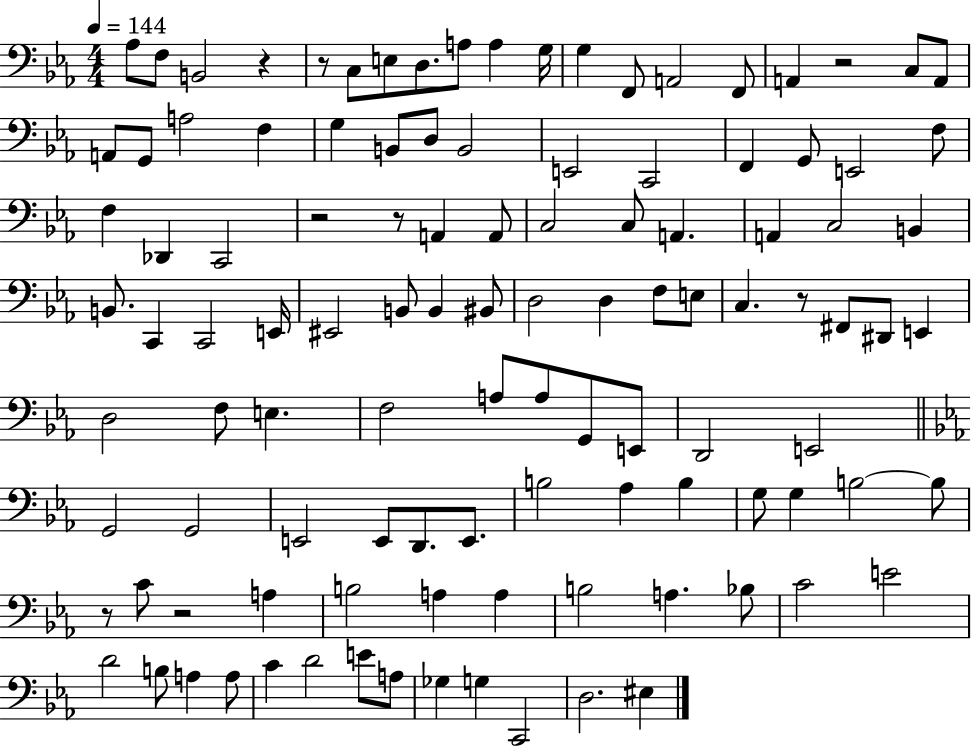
{
  \clef bass
  \numericTimeSignature
  \time 4/4
  \key ees \major
  \tempo 4 = 144
  aes8 f8 b,2 r4 | r8 c8 e8 d8. a8 a4 g16 | g4 f,8 a,2 f,8 | a,4 r2 c8 a,8 | \break a,8 g,8 a2 f4 | g4 b,8 d8 b,2 | e,2 c,2 | f,4 g,8 e,2 f8 | \break f4 des,4 c,2 | r2 r8 a,4 a,8 | c2 c8 a,4. | a,4 c2 b,4 | \break b,8. c,4 c,2 e,16 | eis,2 b,8 b,4 bis,8 | d2 d4 f8 e8 | c4. r8 fis,8 dis,8 e,4 | \break d2 f8 e4. | f2 a8 a8 g,8 e,8 | d,2 e,2 | \bar "||" \break \key ees \major g,2 g,2 | e,2 e,8 d,8. e,8. | b2 aes4 b4 | g8 g4 b2~ b8 | \break r8 c'8 r2 a4 | b2 a4 a4 | b2 a4. bes8 | c'2 e'2 | \break d'2 b8 a4 a8 | c'4 d'2 e'8 a8 | ges4 g4 c,2 | d2. eis4 | \break \bar "|."
}